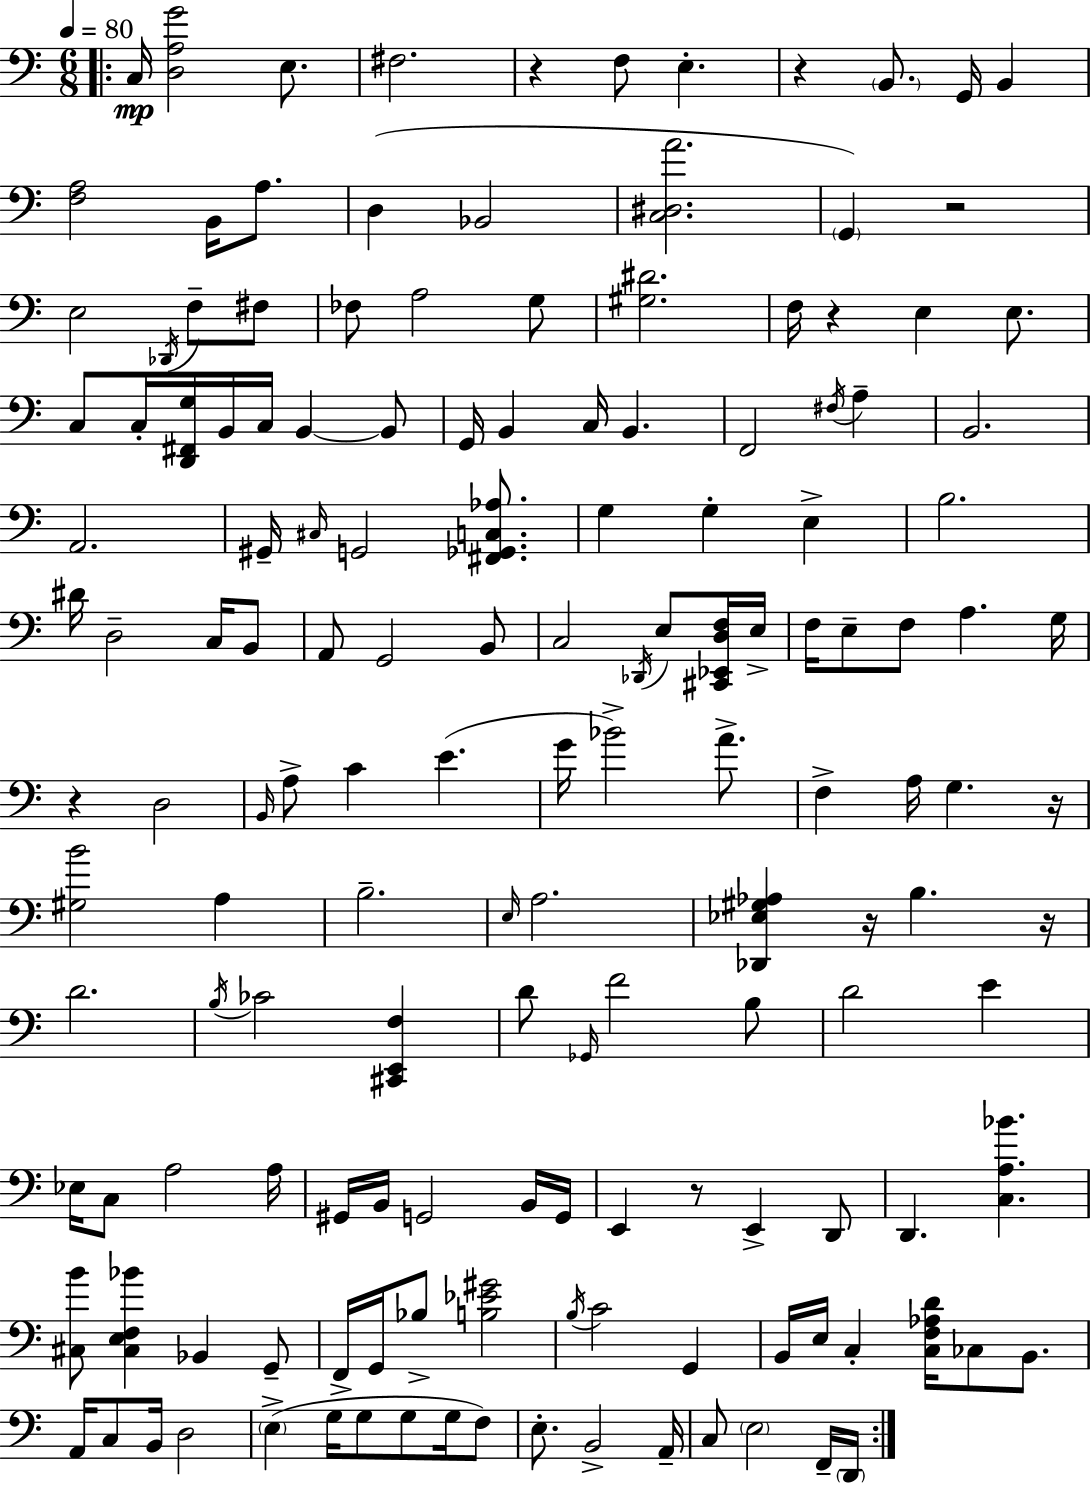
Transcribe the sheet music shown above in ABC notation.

X:1
T:
M:6/8
L:1/8
Q:1/4=80
K:Am clef=bass
|: !mp!C,/2 [D,A,G]4 E,3/2 | ^F,6 | z2 F, .E,3 | z2 B,,3/2 G,,/2 B,,2 |
[F,A,]4 B,,/2 A,3/2 | (D,2 _B,,4 | [C,^D,A]6 | G,,2) z4 |
E,4 {/_D,,/2} !tenuto!F, ^F, | _F, A,4 G, | [^G,^D]6 | F,/2 z2 E,2 E,3/2 |
C, .C,/2 [D,,^F,,G,]/2 B,,/2 C,/2 B,,2- B,, | G,,/2 B,,2 C,/2 B,,3 | F,,4 {/^F,/2} !tenuto!A,2 | B,,6 |
A,,6 | !tenuto!^G,,/2 {^C,/2} =G,,4 [^F,,_G,,=C,_A,]3/2 | G,2 .G,2 !accent!E,2 | B,6 |
^D/2 !tenuto!=D,4 C,/2 B,, | A,, G,,4 B,, | C,4 {/_D,,/2} E, [^C,,_E,,=D,F,]/2 !accent!=E,/2 | F,/2 !tenuto!E, F, A,3 G,/2 |
z2 D,4 | {B,,/2} !accent!A, C2 (E3 | G/2 !accent!_B4) !accent!A3/2 | !accent!F,2 A,/2 G,3 z/2 |
[^G,B]4 A,2 | !tenuto!B,6 | {E,/2} A,6 | [_D,,_E,^G,_A,]2 z/2 B,3 z/2 |
D6 | {/B,/2} _C4 [^C,,E,,F,]2 | D {_G,,/2} F4 B, | D4 E2 |
_E,/2 C, A,4 A,/2 | ^G,,/2 B,,/2 =G,,4 B,,/2 =G,,/2 | E,,2 z !accent!E,,2 D,, | D,,3 [C,A,_B]3 |
[^C,B] [^C,E,F,_B]2 _B,,2 !tenuto!G,, | !accent!F,,/2 G,,/2 !accent!_B, [=B,_E^G]4 | {/B,/2} C4 G,,2 | B,,/2 E,/2 .C,2 [C,F,_A,D]/2 _C, B,,3/2 |
A,,/2 C, B,,/2 D,4 | (!accent!E,2 G,/2 G, G, G,/2 F,) | .E,3/2 !accent!B,,4 !tenuto!A,,/2 | C, E,4 !tenuto!F,,/2 D,,/2 :|